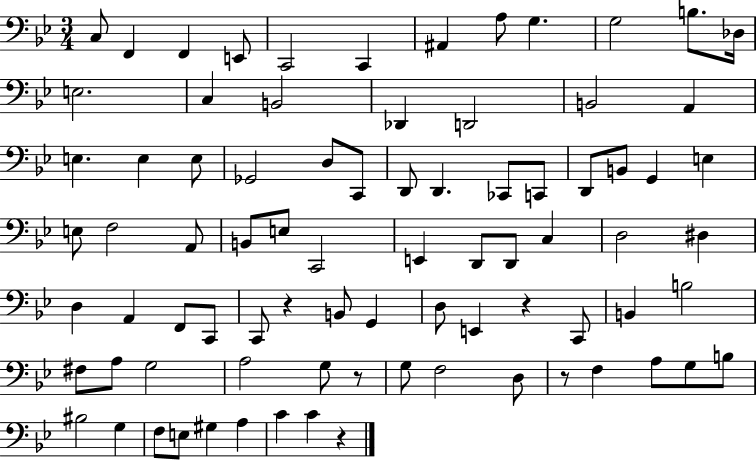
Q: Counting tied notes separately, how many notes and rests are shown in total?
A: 82